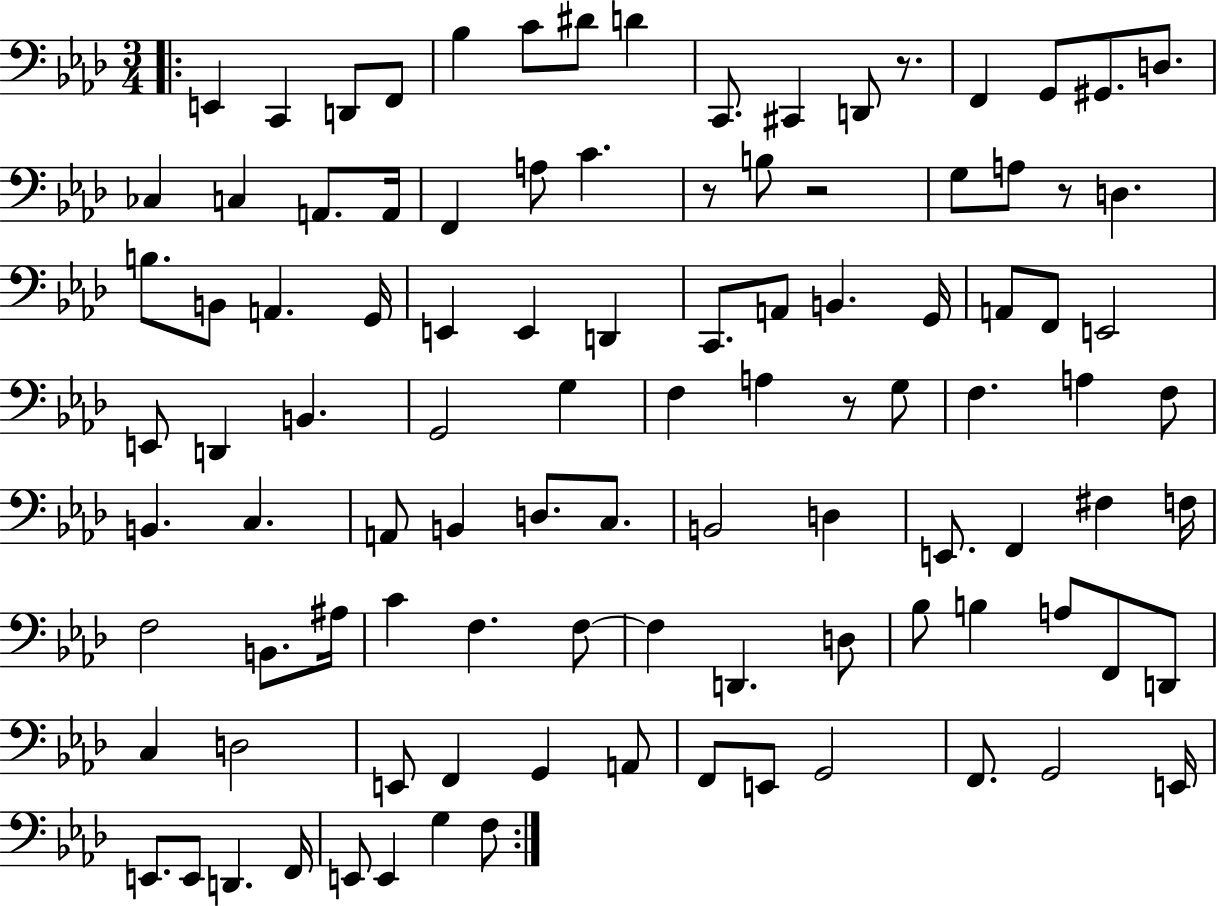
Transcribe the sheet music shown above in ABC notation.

X:1
T:
M:3/4
L:1/8
K:Ab clef=bass
|: =E,,2 C,,2 =D,, F,, | B,2 C ^D =D2 | C,,3/2 ^C,,2 =D,, z3/2 | F,,2 G,, ^G,,3/2 =D,3/2 |
_C,2 =C,2 =A,,3/2 =A,,/2 | F,,2 =A, C3 | z =B, z4 | G, =A, z =D,3 |
=B,3/2 =B,, =A,,3 G,,/2 | =E,,2 =E,,2 =D,,2 | C,,3/2 =A,, =B,,3 G,,/2 | =A,, F,, =E,,4 |
=E,, =D,,2 =B,,3 | G,,4 G,2 | F,2 =A,2 z G, | F,3 =A,2 F, |
=B,,3 C,3 | =A,, =B,,2 =D,3/2 C,3/2 | =B,,4 =D,2 | =E,,3/2 F,,2 ^F,2 =F,/2 |
F,4 =B,,3/2 ^A,/2 | C2 F,3 F,- | F,2 =D,,3 =D, | B, =B,2 =A, F,, =D,, |
C,2 =D,4 | =E,, F,,2 G,,2 =A,, | F,, =E,, G,,4 | F,,3/2 G,,4 =E,,/2 |
=E,,3/2 =E,, =D,,3 F,,/2 | =E,, =E,,2 G,2 F, :|